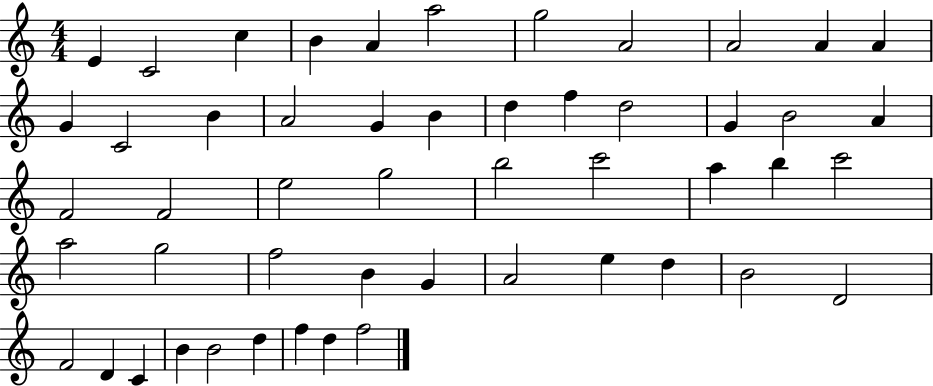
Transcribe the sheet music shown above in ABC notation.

X:1
T:
M:4/4
L:1/8
K:C
E2 C4 c2 | B2 A2 a4 | g4 A4 | A4 A2 A2 |
G2 C4 B2 | A4 G2 B2 | d2 f2 d4 | G2 B4 A2 |
F4 F4 | e4 g4 | b4 c'4 | a2 b2 c'4 |
a4 g4 | f4 B2 G2 | A4 e2 d2 | B4 D4 |
F4 D2 C2 | B2 B4 d2 | f2 d2 f4 |]